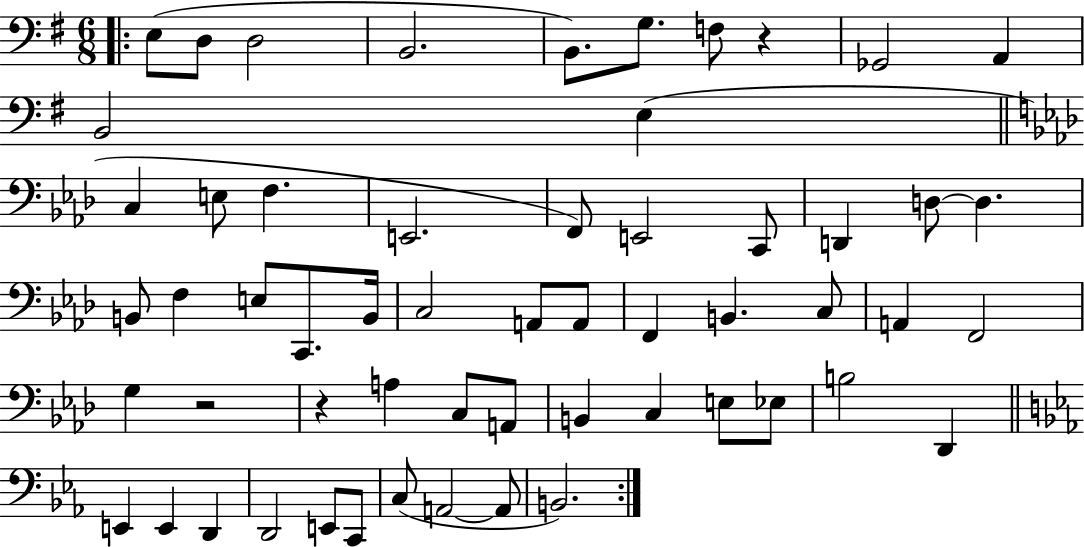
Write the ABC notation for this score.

X:1
T:
M:6/8
L:1/8
K:G clef=bass
|: (E, D, D,4 | B,,6 | B,,3/2) G,3/2 =F, z2 | _G,,4 A,,2 |
B,,4 (E,2 ||
K:Ab clef=bass
C,2 =E, F,3 | =E,,6 | F,,) =E,,4 C,, | =D,,2 =D,- =D,3 |
=B,, F,2 =E, C,,3/2 =B,,/2 | C,4 =A,, =A,, | F,,2 =B,,3 C, | =A,,2 F,,4 |
G,2 z4 | z2 =A,2 C, =A,, | =B,,2 C,2 =E, _E, | =B,4 D,,2 ||
K:Eb clef=bass
=E,,2 =E,,2 D,,2 | D,,4 =E,, C,, | (C, =A,,4- =A,, | =B,,6) :|